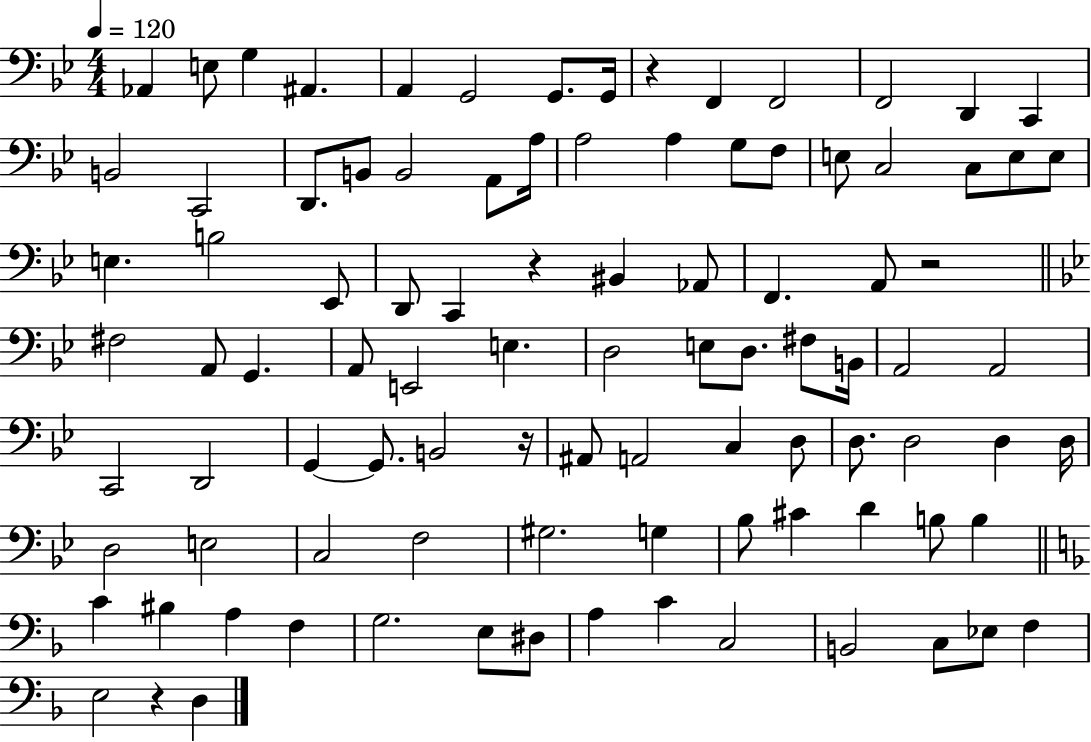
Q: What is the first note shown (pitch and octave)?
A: Ab2